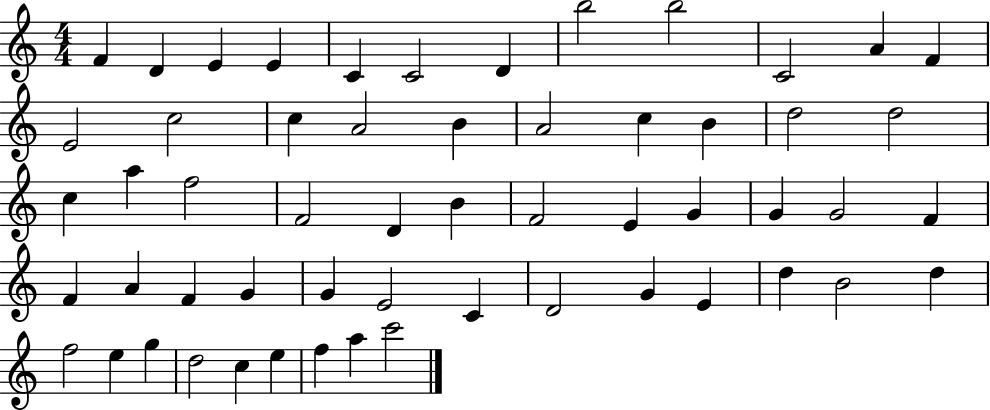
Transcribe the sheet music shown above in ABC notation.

X:1
T:
M:4/4
L:1/8
K:C
F2 D2 E2 E2 | C2 C4 D2 | b4 b4 | C4 A2 F2 |
E4 c4 | c2 A4 B2 | A4 c2 B2 | d4 d4 |
c2 a2 f4 | F4 D2 B2 | F4 E2 G2 | G2 G4 F2 |
F2 A2 F2 G2 | G2 E4 C2 | D4 G2 E2 | d2 B4 d2 |
f4 e2 g2 | d4 c2 e2 | f2 a2 c'4 |]